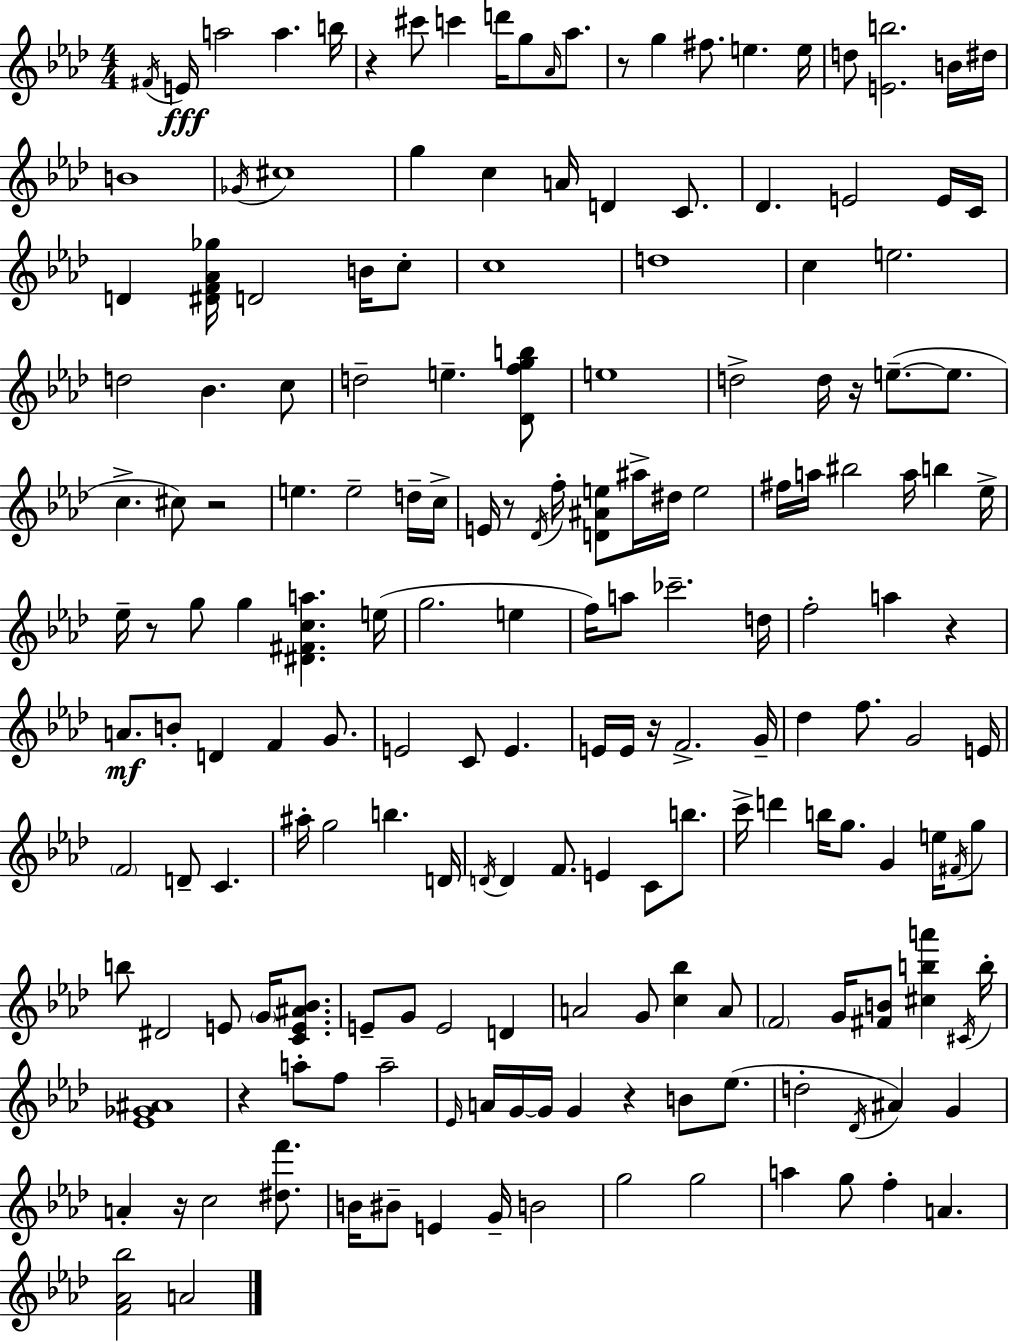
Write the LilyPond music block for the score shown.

{
  \clef treble
  \numericTimeSignature
  \time 4/4
  \key aes \major
  \acciaccatura { fis'16 }\fff e'16 a''2 a''4. b''16 | r4 cis'''8 c'''4 d'''16 g''8 \grace { aes'16 } aes''8. | r8 g''4 fis''8. e''4. e''16 | d''8 <e' b''>2. b'16 dis''16 | \break b'1 | \acciaccatura { ges'16 } cis''1 | g''4 c''4 a'16 d'4 c'8. | des'4. e'2 e'16 c'16 | \break d'4 <dis' f' aes' ges''>16 d'2 b'16 c''8-. | c''1 | d''1 | c''4 e''2. | \break d''2 bes'4. c''8 | d''2-- e''4.-- <des' f'' g'' b''>8 | e''1 | d''2-> d''16 r16 e''8.--~( e''8. | \break c''4.-> cis''8) r2 | e''4. e''2-- d''16-- c''16-> | e'16 r8 \acciaccatura { des'16 } f''16-. <d' ais' e''>8 ais''16-> dis''16 e''2 | fis''16 a''16 bis''2 a''16 b''4 ees''16-> | \break ees''16-- r8 g''8 g''4 <dis' fis' c'' a''>4. e''16( | g''2. e''4 | f''16) a''8 ces'''2.-- d''16 | f''2-. a''4 r4 | \break a'8.\mf b'8-. d'4 f'4 g'8. | e'2 c'8 e'4. | e'16 e'16 r16 f'2.-> g'16-- | des''4 f''8. g'2 e'16 | \break \parenthesize f'2 d'8-- c'4. | ais''16-. g''2 b''4. d'16 | \acciaccatura { d'16 } d'4 f'8. e'4 c'8 b''8. | c'''16-> d'''4 b''16 g''8. g'4 e''16 \acciaccatura { fis'16 } g''8 | \break b''8 dis'2 e'8 \parenthesize g'16 <c' e' ais' bes'>8. | e'8-- g'8 e'2 d'4 | a'2 g'8 <c'' bes''>4 a'8 | \parenthesize f'2 g'16 <fis' b'>8 <cis'' b'' a'''>4 \acciaccatura { cis'16 } b''16-. | \break <ees' ges' ais'>1 | r4 a''8-. f''8 a''2-- | \grace { ees'16 } a'16 g'16~ g'16 g'4 r4 b'8 ees''8.( | d''2-. \acciaccatura { des'16 } ais'4) g'4 | \break a'4-. r16 c''2 <dis'' f'''>8. | b'16 bis'8-- e'4 g'16-- b'2 | g''2 g''2 | a''4 g''8 f''4-. a'4. | \break <f' aes' bes''>2 a'2 | \bar "|."
}